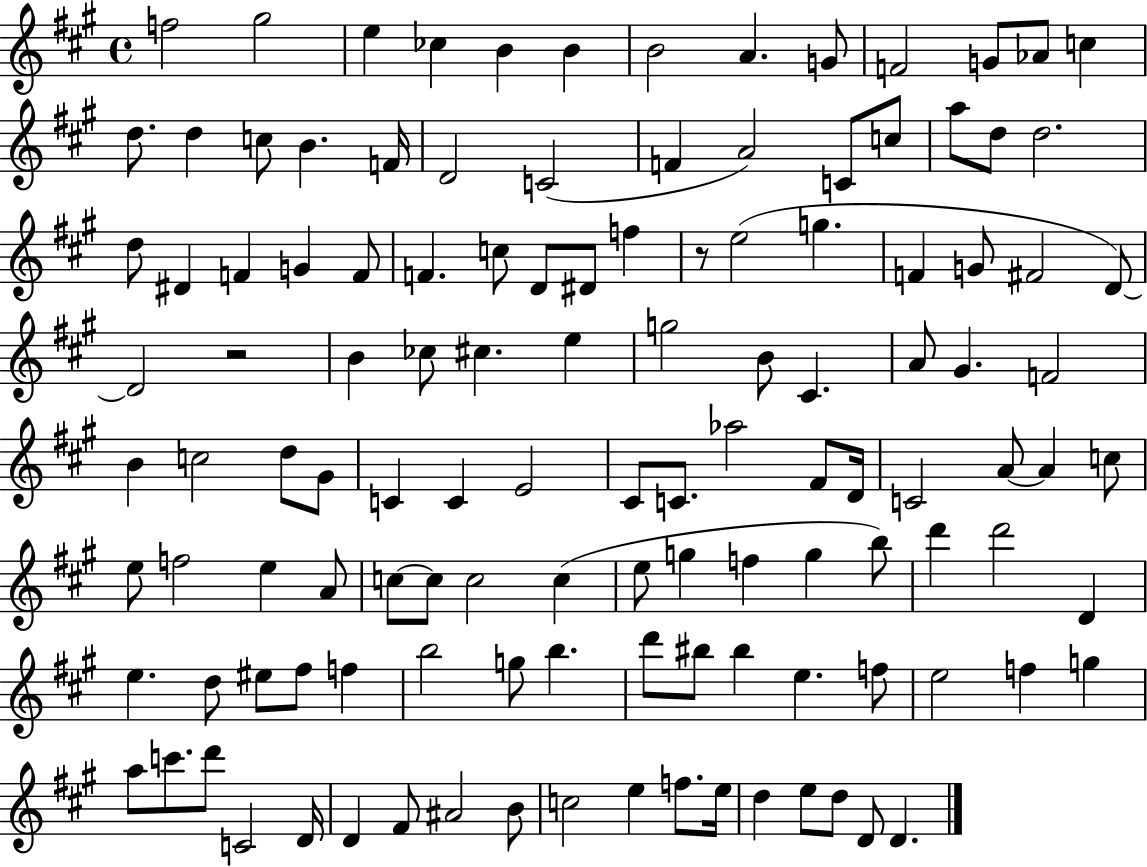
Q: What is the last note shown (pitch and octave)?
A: D4